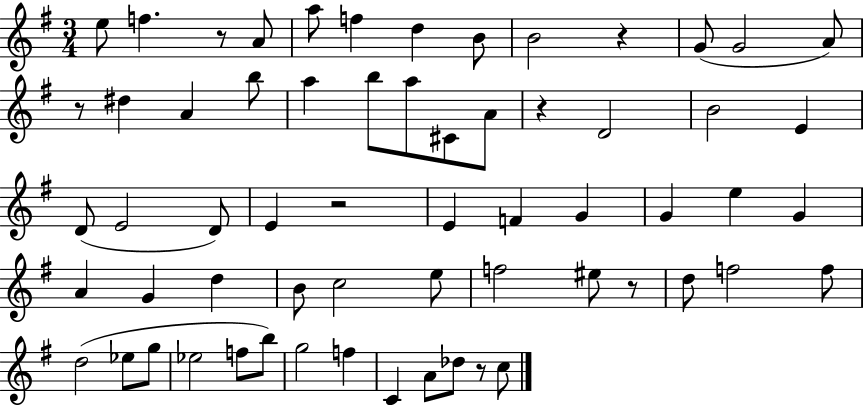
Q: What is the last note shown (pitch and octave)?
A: C5